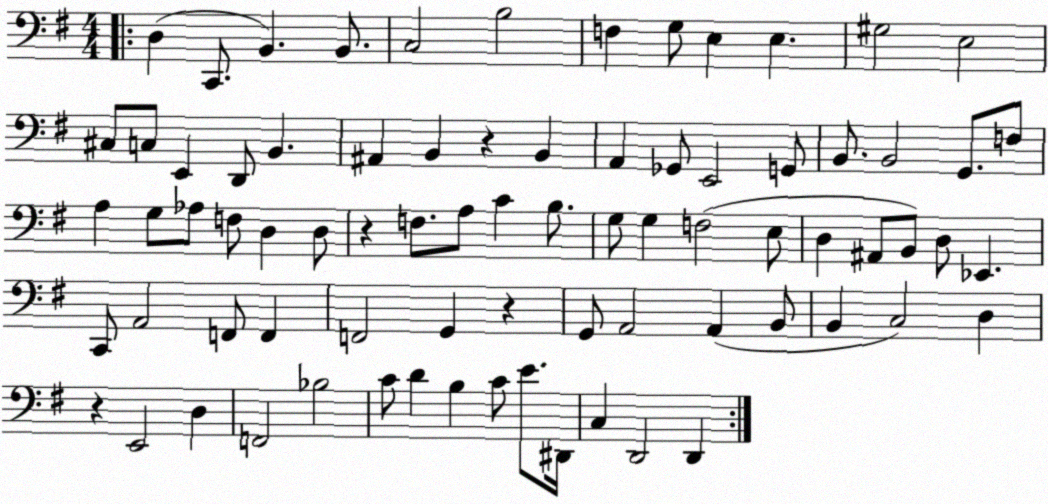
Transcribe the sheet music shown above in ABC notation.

X:1
T:
M:4/4
L:1/8
K:G clef=bass
|: (D,2 C,,3/2 B,,3) B,,3/2 | C,4 B,4 | =F,2 G, E,2 E,3 | ^G,4 E,4 |
^C, =C, E,,2 D,, B,,3 | ^A,,2 B,,2 z2 B,,2 | A,,2 _G,, E,,4 =G,, | B,,3/2 B,,4 G,,3/2 =F, |
A,2 G, _A, =F, D,2 D, | z2 =F,3/2 A, C2 B,3/2 | G, G,2 (=F,4 E, | D,2 ^A,, B,,) D, _E,,3 |
C,, A,,4 =F,, =F,,2 | =F,,4 G,,2 z2 | G,, A,,4 (A,,2 B,, | B,,2 C,4) D,2 |
z2 E,,4 D,2 | =F,,4 _B,4 | C D2 B,2 C E3/2 ^D,,/2 | C,2 D,,4 D,,2 :|